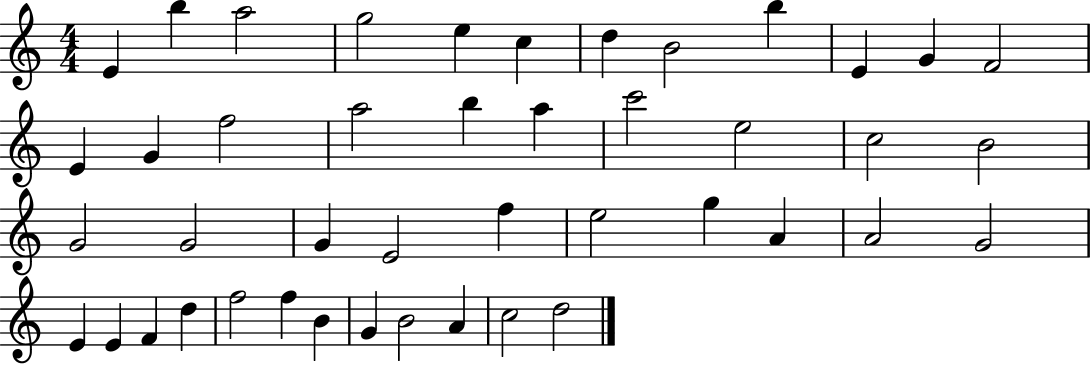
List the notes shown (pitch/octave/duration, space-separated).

E4/q B5/q A5/h G5/h E5/q C5/q D5/q B4/h B5/q E4/q G4/q F4/h E4/q G4/q F5/h A5/h B5/q A5/q C6/h E5/h C5/h B4/h G4/h G4/h G4/q E4/h F5/q E5/h G5/q A4/q A4/h G4/h E4/q E4/q F4/q D5/q F5/h F5/q B4/q G4/q B4/h A4/q C5/h D5/h